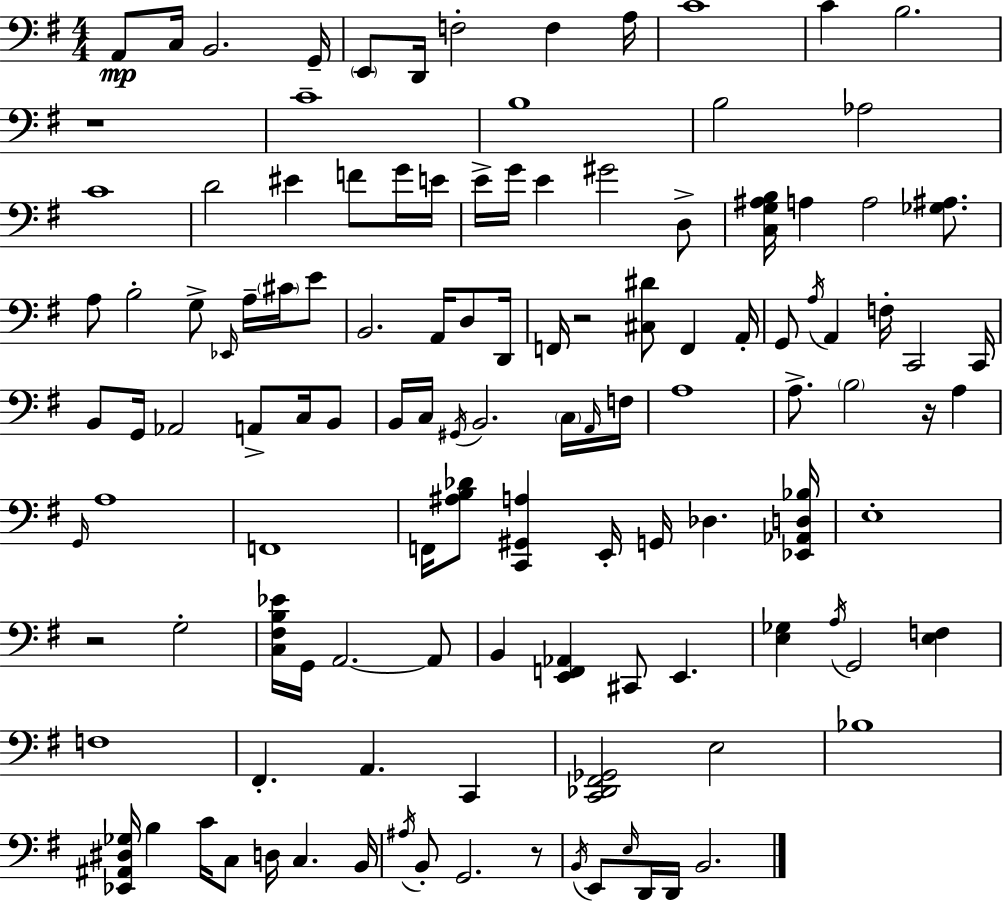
{
  \clef bass
  \numericTimeSignature
  \time 4/4
  \key e \minor
  a,8\mp c16 b,2. g,16-- | \parenthesize e,8 d,16 f2-. f4 a16 | c'1 | c'4 b2. | \break r1 | c'1-- | b1 | b2 aes2 | \break c'1 | d'2 eis'4 f'8 g'16 e'16 | e'16-> g'16 e'4 gis'2 d8-> | <c g ais b>16 a4 a2 <ges ais>8. | \break a8 b2-. g8-> \grace { ees,16 } a16-- \parenthesize cis'16 e'8 | b,2. a,16 d8 d,16 | f,16 r2 <cis dis'>8 f,4 a,16-. | g,8 \acciaccatura { a16 } a,4 f16-. c,2 c,16 | \break b,8 g,16 aes,2 a,8-> c16 b,8 | b,16 c16 \acciaccatura { gis,16 } b,2. \parenthesize c16 \grace { a,16 } f16 | a1 | a8.-> \parenthesize b2 r16 a4 | \break \grace { g,16 } a1 | f,1 | f,16 <ais b des'>8 <c, gis, a>4 e,16-. g,16 des4. <ees, aes, d bes>16 | e1-. | \break r2 g2-. | <c fis b ees'>16 g,16 a,2.~ a,8 | b,4 <e, f, aes,>4 cis,8 e,4. | <e ges>4 \acciaccatura { a16 } g,2 <e f>4 | \break f1 | fis,4.-. a,4. c,4 | <c, des, fis, ges,>2 e2 | bes1 | \break <ees, ais, dis ges>16 b4 c'16 c8 d16 c4. b,16 | \acciaccatura { ais16 } b,8-. g,2. r8 | \acciaccatura { b,16 } e,8 \grace { e16 } d,16 d,16 b,2. | \bar "|."
}